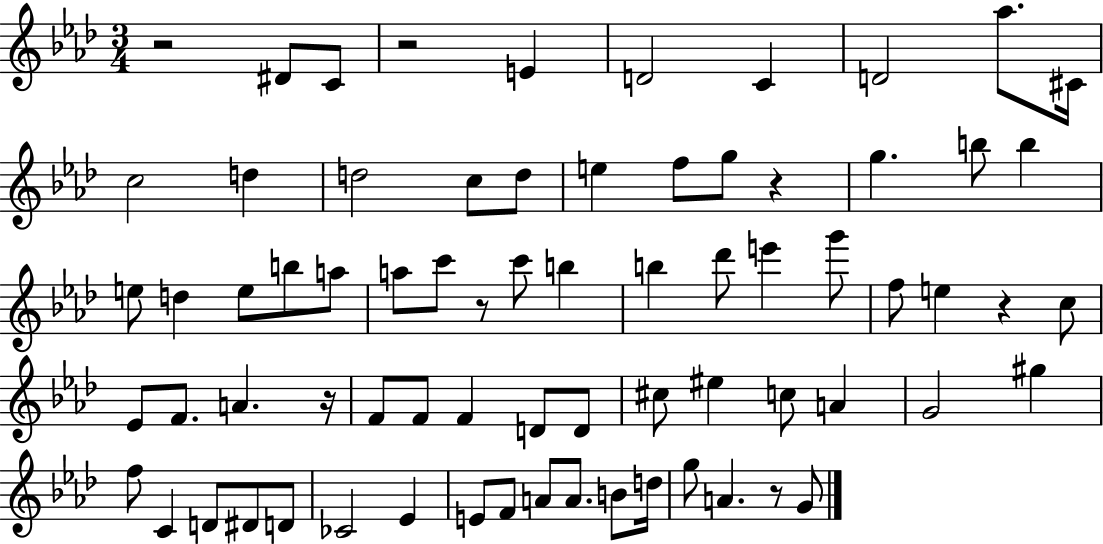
{
  \clef treble
  \numericTimeSignature
  \time 3/4
  \key aes \major
  r2 dis'8 c'8 | r2 e'4 | d'2 c'4 | d'2 aes''8. cis'16 | \break c''2 d''4 | d''2 c''8 d''8 | e''4 f''8 g''8 r4 | g''4. b''8 b''4 | \break e''8 d''4 e''8 b''8 a''8 | a''8 c'''8 r8 c'''8 b''4 | b''4 des'''8 e'''4 g'''8 | f''8 e''4 r4 c''8 | \break ees'8 f'8. a'4. r16 | f'8 f'8 f'4 d'8 d'8 | cis''8 eis''4 c''8 a'4 | g'2 gis''4 | \break f''8 c'4 d'8 dis'8 d'8 | ces'2 ees'4 | e'8 f'8 a'8 a'8. b'8 d''16 | g''8 a'4. r8 g'8 | \break \bar "|."
}